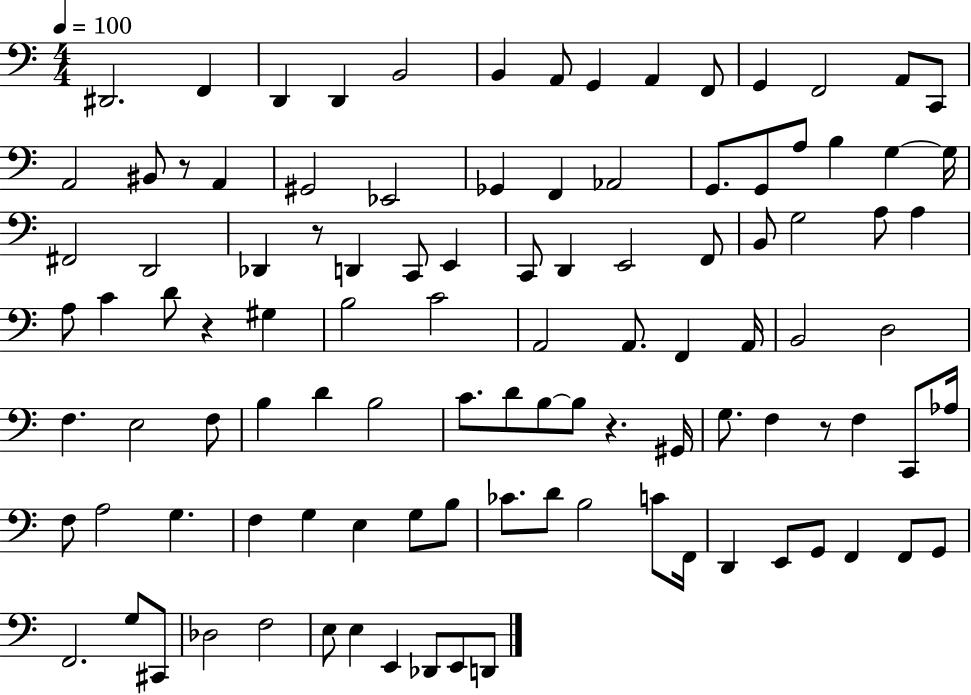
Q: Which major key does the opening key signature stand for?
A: C major